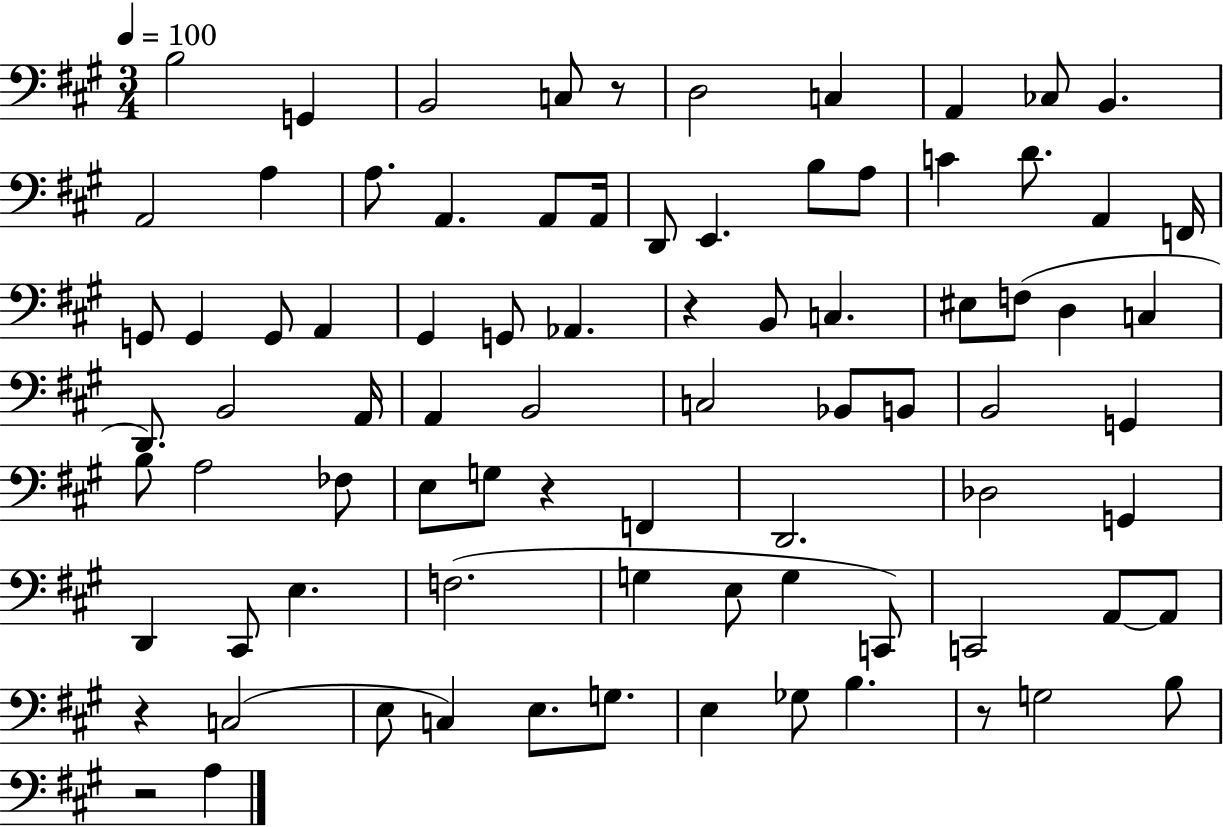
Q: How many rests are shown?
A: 6